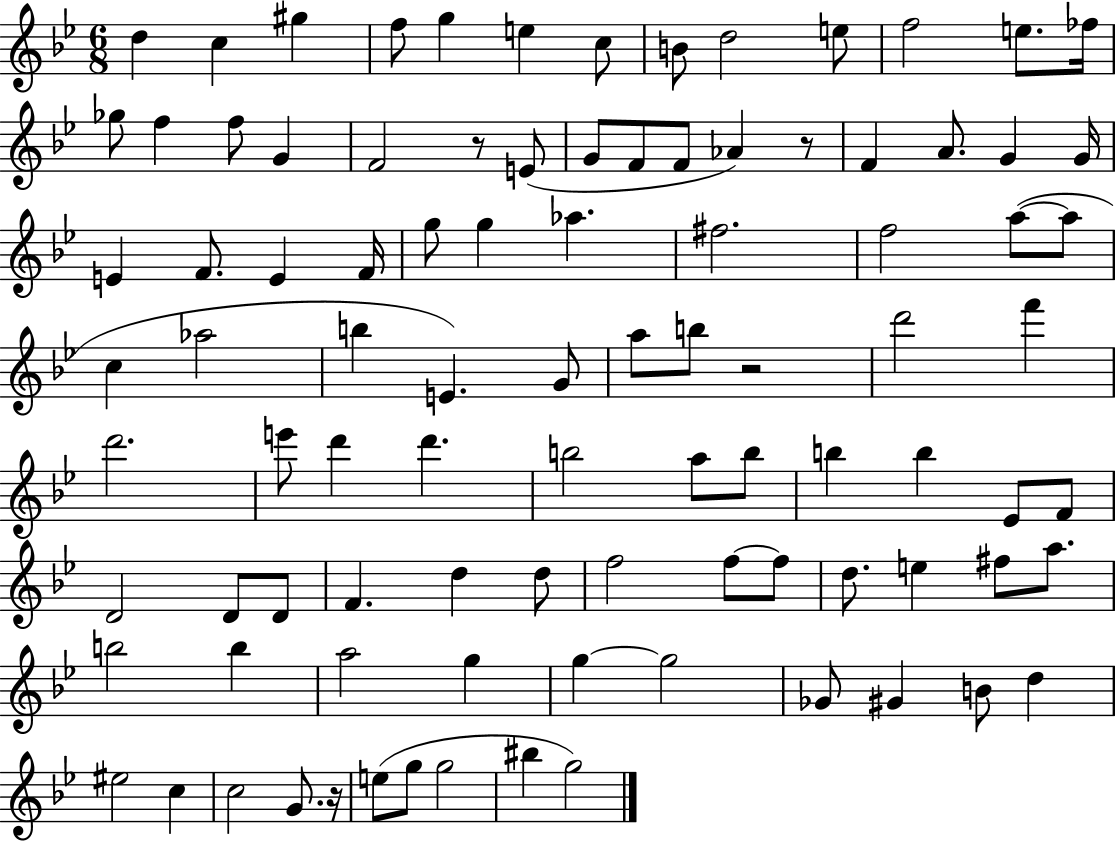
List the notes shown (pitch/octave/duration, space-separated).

D5/q C5/q G#5/q F5/e G5/q E5/q C5/e B4/e D5/h E5/e F5/h E5/e. Fb5/s Gb5/e F5/q F5/e G4/q F4/h R/e E4/e G4/e F4/e F4/e Ab4/q R/e F4/q A4/e. G4/q G4/s E4/q F4/e. E4/q F4/s G5/e G5/q Ab5/q. F#5/h. F5/h A5/e A5/e C5/q Ab5/h B5/q E4/q. G4/e A5/e B5/e R/h D6/h F6/q D6/h. E6/e D6/q D6/q. B5/h A5/e B5/e B5/q B5/q Eb4/e F4/e D4/h D4/e D4/e F4/q. D5/q D5/e F5/h F5/e F5/e D5/e. E5/q F#5/e A5/e. B5/h B5/q A5/h G5/q G5/q G5/h Gb4/e G#4/q B4/e D5/q E#5/h C5/q C5/h G4/e. R/s E5/e G5/e G5/h B#5/q G5/h